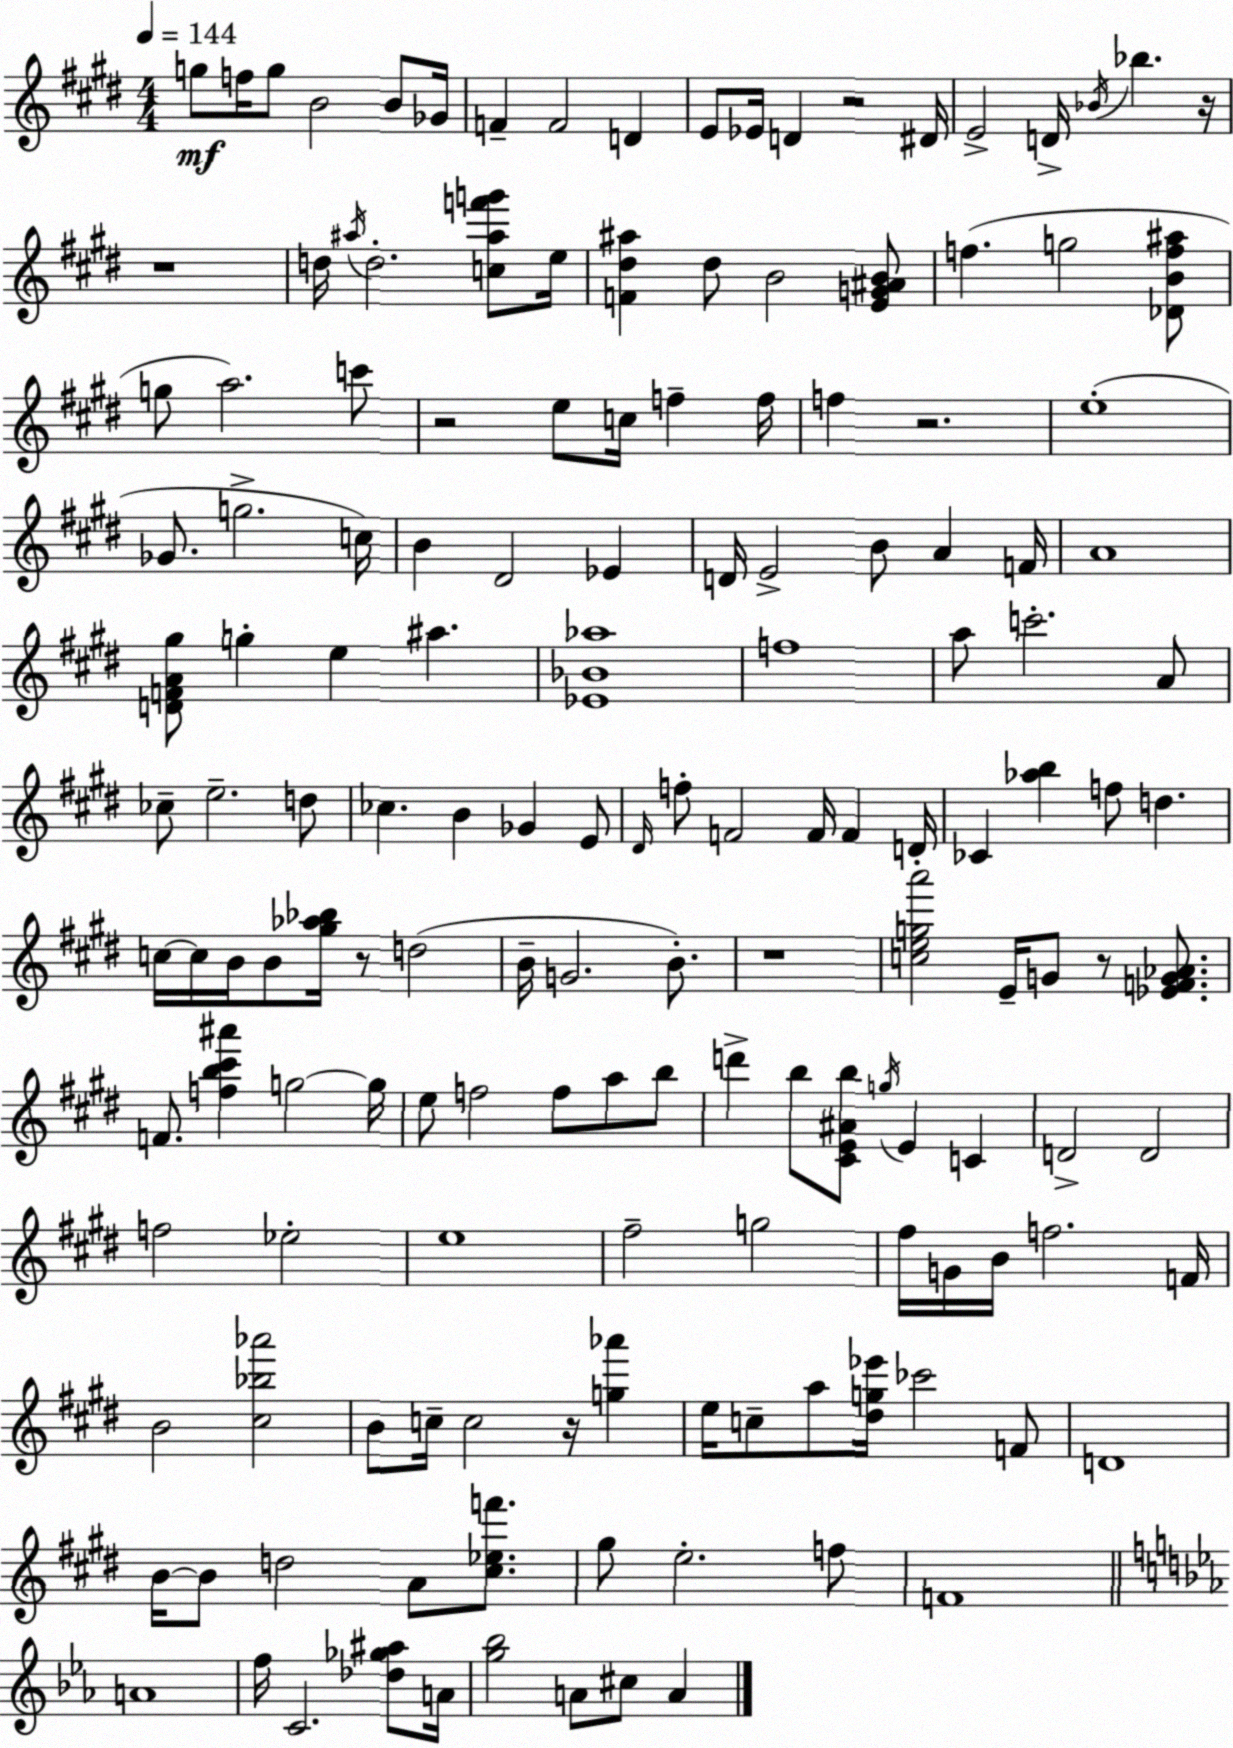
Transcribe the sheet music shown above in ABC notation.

X:1
T:
M:4/4
L:1/8
Q:1/4=144
K:E
!mf!=g =f/2 =g B4 B _G/2 | !tenuto!=F2 =F4 =D2 | E _E/2 =D2 z4 ^D/2 | !accent!E4 !accent!=D/2 {/_B/2} _b3 z/2 |
z8 | =d/2 {/^a/2} .=d6 [=c^a=f'=g'] e/2 | [=Fd^a]2 d B4 [E=G^AB] | (=f3 =g4 [_DB=f^a] |
=g a6) =c' | z4 e =c/2 !tenuto!=f2 =f/2 | =f2 z6 | (.e8 |
_G3/2 !accent!=g6 =c/2) | B2 D4 _E2 | =D/2 !accent!E4 B A2 =F/2 | A8 |
[=D=FAg] .=g2 e2 ^a3 | [_E_B_a]8 | =f8 | a .=c'6 A |
!tenuto!_c !tenuto!e6 =d | _c3 B2 _G2 E | {D/2} .=f =F4 =F/2 =F2 .=D/2 | _C2 [_ab]2 =f =d3 |
=c/2- =c/2 B/2 B [g_a_b]/2 z (=d4 | !tenuto!B/2 =G6 .B3/2) | z8 | [=ce=ga']4 !tenuto!E/2 =G z [_E=F=G_A]3/2 |
=F3/2 [=fbc'^a']2 =g4- =g/2 | e =f4 =f a b | !accent!=d'2 b [CE^Ab] {/=g/2} E2 =C2 | !accent!=D4 =D4 |
=f4 ._e4 | e8 | !tenuto!f4 =g4 | f/2 =G/2 B/2 =f6 =F/2 |
B4 [c_b_a']4 | B !tenuto!=c/2 =c4 z/2 [=g_a']2 | e/2 !tenuto!=c a [d=g_e']/2 _c'4 =F | =D8 |
B/2- B =d4 A [c_e=f']3/2 | g .e6 =f | =F8 ||
K:Cm
=A8 | f/2 C6 [_d_g^a] =A/2 | [gb]4 =A ^c =A2 |]